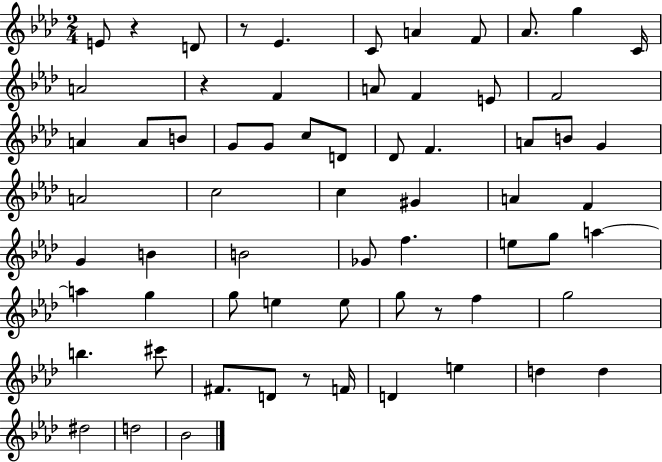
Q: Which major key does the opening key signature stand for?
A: Ab major